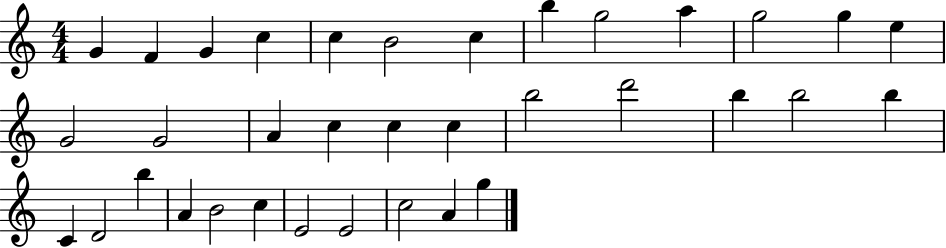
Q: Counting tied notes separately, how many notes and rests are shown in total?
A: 35